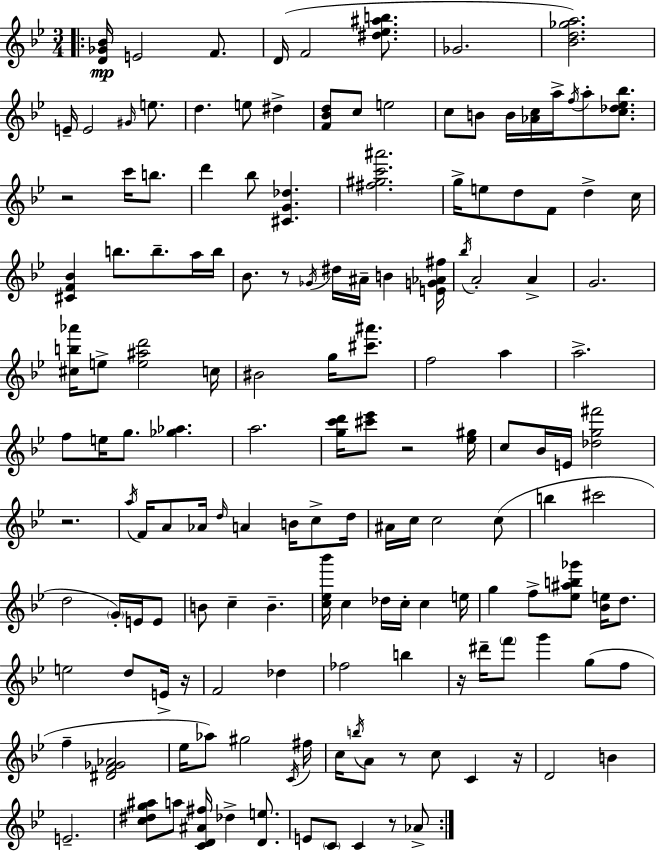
X:1
T:
M:3/4
L:1/8
K:Bb
|: !mp![D_GB]/2 =E4 F3/2 | (D/2 F4 [^de^a=b]3/2 | _G6 | [Bd_ga]6) |
!tenuto!=E/2 =E4 {^G/2} =e3/2 | d3 =e !accent!^d2 | [FBd] c =e4 | c =B =B/2 [_Ac]/2 !accent!=a/2 {/f/2} .=a [c_de_b]3/2 |
z4 c'/2 =b3/2 | d'2 b [^CG_d]3 | [^f^gc'^a']6 | !accent!g/2 =e d F !accent!d2 c/2 |
[^CFB]2 =b3/2 !tenuto!=b3/2 a/2 =b/2 | B3/2 z {/_G/2} ^d/2 !tenuto!^A/2 =B2 [=E=G_A^f]/2 | {/b/2} .A4 !accent!A2 | G6 |
[^c=b_a']/2 !accent!=e [=e^ad']4 =c/2 | ^B4 g/2 [^c'^a']3/2 | f4 a2 | !accent!a6 |
f =e/2 g3/2 [_g_a]3 | a6 | [gc'd']/2 [^c'e'] z4 [e^g]/2 | c B/2 =E/2 [_dg^f']4 |
z6 | {/a/2} F/2 A _A/2 {d/2} =A2 =B/2 !accent!c d/2 | ^A/2 c/2 c4 (c | =b2 ^c'4 |
d4 .G/2) =E/2 =E | =B !tenuto!c2 !tenuto!=B3 | [ceb']/2 c2 _d/2 .c/2 c2 =e/2 | g2 !accent!f [e^a=b_g'] [_B=e]/2 d3/2 |
=e4 d !accent!=E/2 z/2 | F4 _d2 | _f4 =b2 | z/2 !tenuto!^d'/2 f' g'2 (g f |
!tenuto!f2 [^DF_G_A]4 | e/2 _a) ^g4 {/C/2} ^f/2 | c/2 {/=b/2} A z c C2 z/2 | D4 =B2 |
!tenuto!=E6 | [c^dg^a] =a [C=D^A^f]/2 !accent!_d2 [=D=e]3/2 | =E C C2 z !accent!_A :|